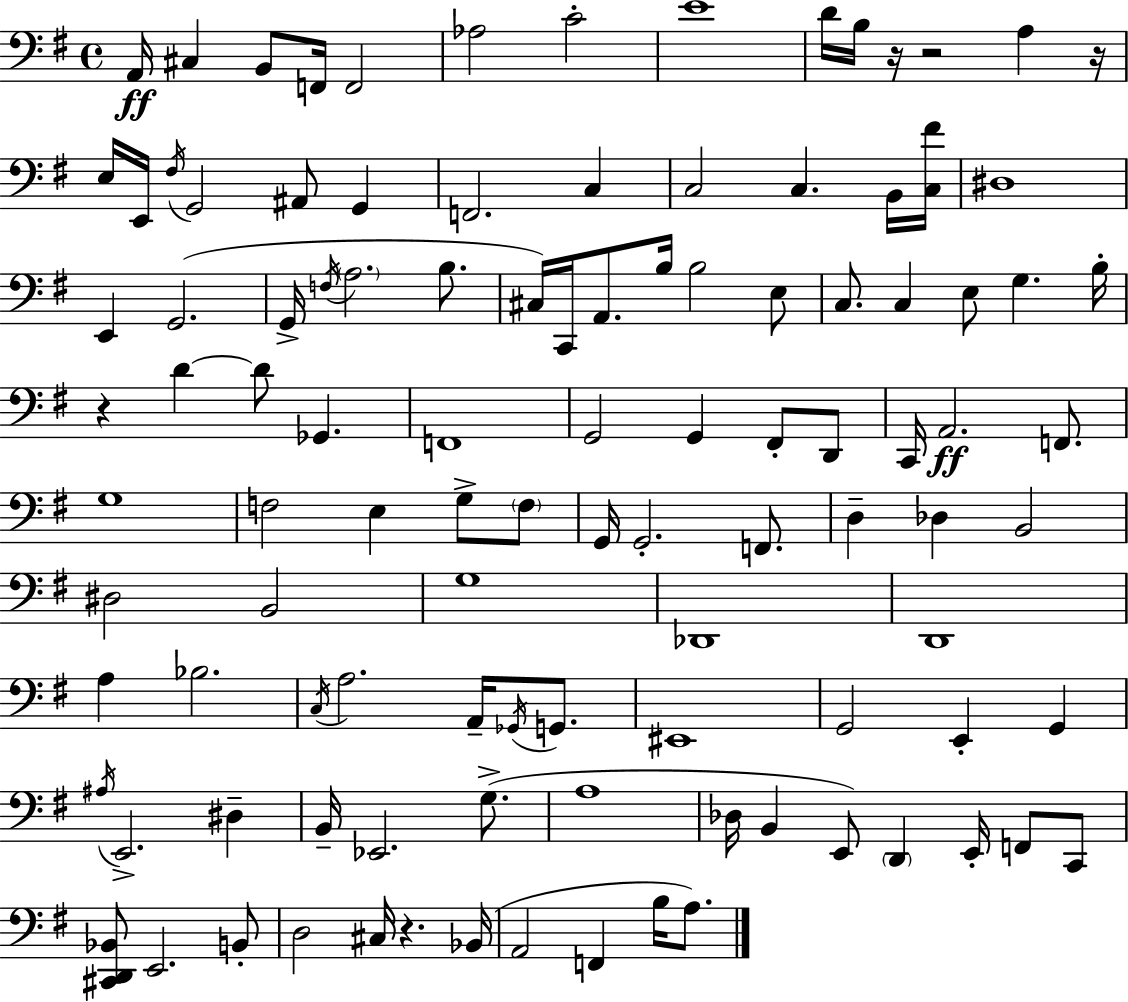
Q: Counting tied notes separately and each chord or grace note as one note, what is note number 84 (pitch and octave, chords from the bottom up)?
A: Eb2